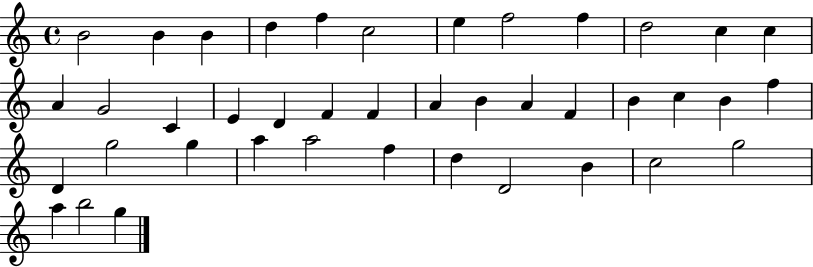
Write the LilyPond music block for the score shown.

{
  \clef treble
  \time 4/4
  \defaultTimeSignature
  \key c \major
  b'2 b'4 b'4 | d''4 f''4 c''2 | e''4 f''2 f''4 | d''2 c''4 c''4 | \break a'4 g'2 c'4 | e'4 d'4 f'4 f'4 | a'4 b'4 a'4 f'4 | b'4 c''4 b'4 f''4 | \break d'4 g''2 g''4 | a''4 a''2 f''4 | d''4 d'2 b'4 | c''2 g''2 | \break a''4 b''2 g''4 | \bar "|."
}